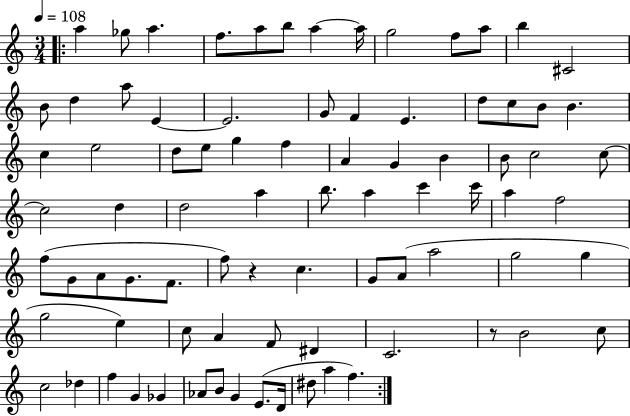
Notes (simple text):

A5/q Gb5/e A5/q. F5/e. A5/e B5/e A5/q A5/s G5/h F5/e A5/e B5/q C#4/h B4/e D5/q A5/e E4/q E4/h. G4/e F4/q E4/q. D5/e C5/e B4/e B4/q. C5/q E5/h D5/e E5/e G5/q F5/q A4/q G4/q B4/q B4/e C5/h C5/e C5/h D5/q D5/h A5/q B5/e. A5/q C6/q C6/s A5/q F5/h F5/e G4/e A4/e G4/e. F4/e. F5/e R/q C5/q. G4/e A4/e A5/h G5/h G5/q G5/h E5/q C5/e A4/q F4/e D#4/q C4/h. R/e B4/h C5/e C5/h Db5/q F5/q G4/q Gb4/q Ab4/e B4/e G4/q E4/e. D4/s D#5/e A5/q F5/q.